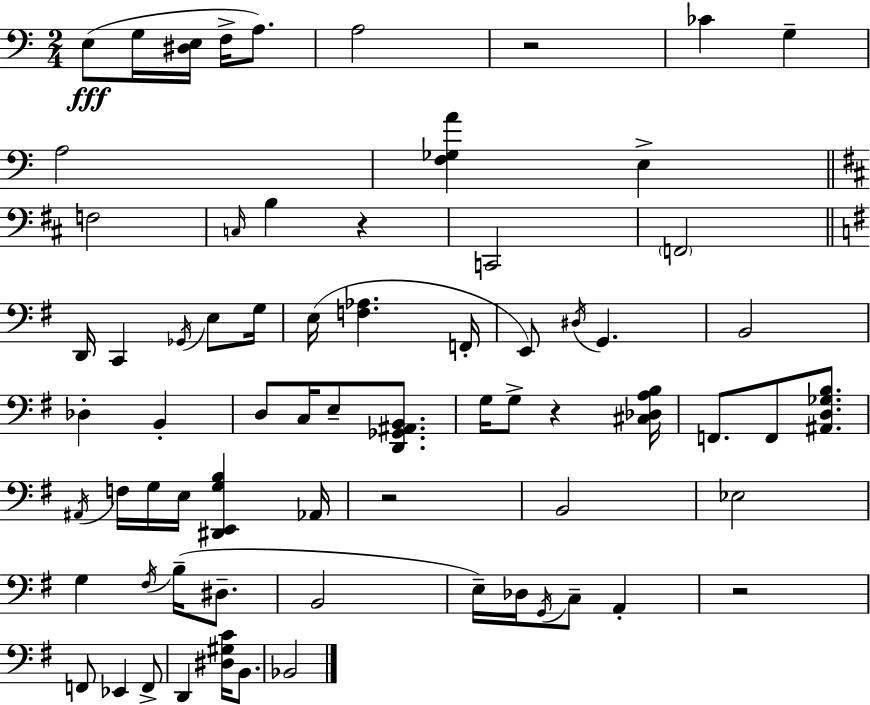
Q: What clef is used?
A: bass